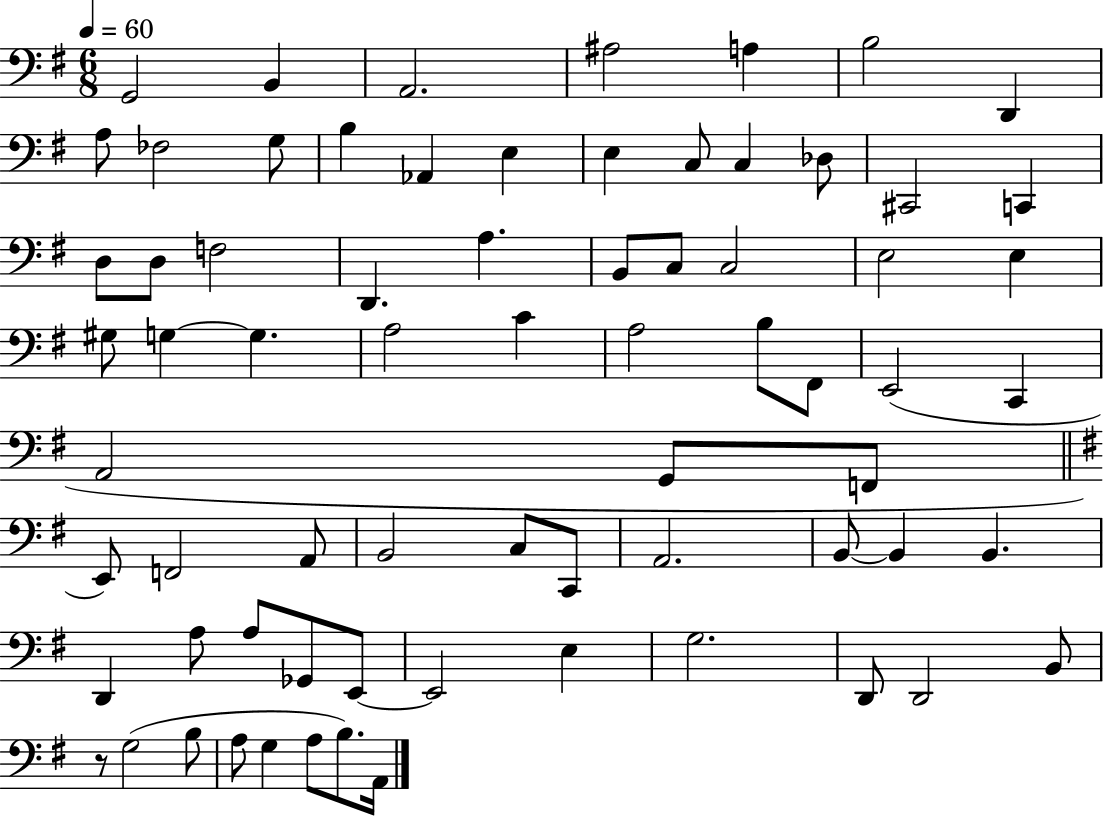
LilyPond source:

{
  \clef bass
  \numericTimeSignature
  \time 6/8
  \key g \major
  \tempo 4 = 60
  g,2 b,4 | a,2. | ais2 a4 | b2 d,4 | \break a8 fes2 g8 | b4 aes,4 e4 | e4 c8 c4 des8 | cis,2 c,4 | \break d8 d8 f2 | d,4. a4. | b,8 c8 c2 | e2 e4 | \break gis8 g4~ g4. | a2 c'4 | a2 b8 fis,8 | e,2( c,4 | \break a,2 g,8 f,8 | \bar "||" \break \key g \major e,8) f,2 a,8 | b,2 c8 c,8 | a,2. | b,8~ b,4 b,4. | \break d,4 a8 a8 ges,8 e,8~ | e,2 e4 | g2. | d,8 d,2 b,8 | \break r8 g2( b8 | a8 g4 a8 b8.) a,16 | \bar "|."
}